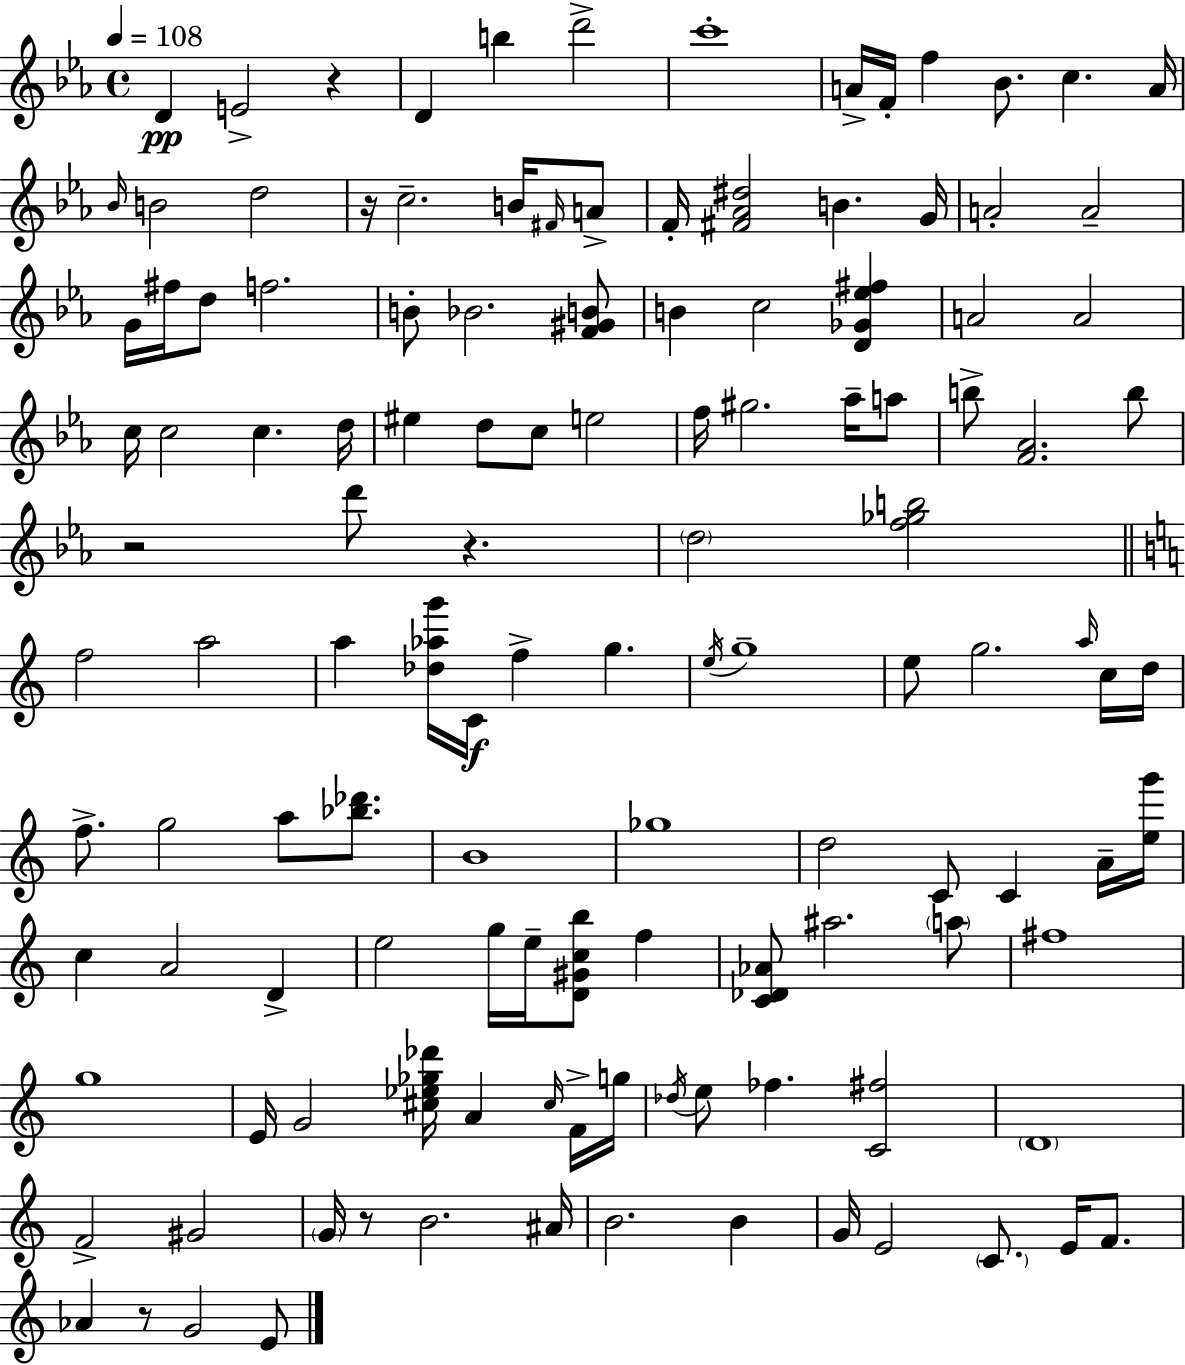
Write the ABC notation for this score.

X:1
T:
M:C
L:1/8
Q:1/4=108
K:Cm
!pp!D2 !accent!=E4 z2 | D2 =b2 !accent!d'4 | .c'8 | !accent!=A/2 .F/2 f2 B3/2 c3 =A/2 |
{B/2} =B4 d4 | z/2 !tenuto!c6 =B/2 {^F/2} !accent!=A | .F/2 [^FA^d]4 =B3 G/2 | .=A4 !tenuto!=A4 |
G/2 ^f/2 d =f6 | .=B _B6 [F^G=B] | =B2 c4 [D_Ge^f]2 | =A4 =A4 |
c/2 c4 c3 d/2 | ^e2 d c =e4 | f/2 ^g6 !tenuto!a/2 =a | !accent!=b [FA]6 =b |
z4 d' z3 | d4 [f_g=b]4 ||
K:C
f4 a4 | a2 [_d_ag']/2 !f!C/2 !accent!f2 g3 | {/e/2} !tenuto!g8 | e g6 {a/2} c/2 d/2 |
!accent!f3/2 g4 a [_b_d']3/2 | B8 | _g8 | d4 C C2 !tenuto!A/2 [eg']/2 |
c2 A4 !accent!D2 | e4 g/2 !tenuto!e/2 [D^Gcb] f2 | [C_D_A] ^a6 =a | ^f8 |
g8 | E/2 G4 [^c_e_g_d']/2 A2 {^c/2} !accent!F/2 =g/2 | {/_d/2} e _f3 [C^f]4 | D8 |
!accent!F4 ^G4 | G/2 z B6 ^A/2 | B6 B2 | G/2 E4 C3/2 E/2 F3/2 |
_A2 z G4 E |]